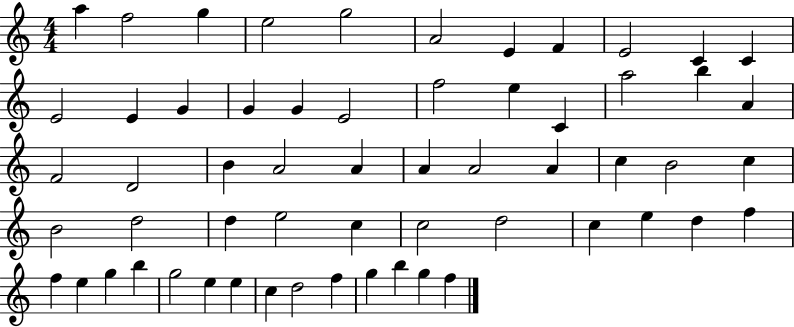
{
  \clef treble
  \numericTimeSignature
  \time 4/4
  \key c \major
  a''4 f''2 g''4 | e''2 g''2 | a'2 e'4 f'4 | e'2 c'4 c'4 | \break e'2 e'4 g'4 | g'4 g'4 e'2 | f''2 e''4 c'4 | a''2 b''4 a'4 | \break f'2 d'2 | b'4 a'2 a'4 | a'4 a'2 a'4 | c''4 b'2 c''4 | \break b'2 d''2 | d''4 e''2 c''4 | c''2 d''2 | c''4 e''4 d''4 f''4 | \break f''4 e''4 g''4 b''4 | g''2 e''4 e''4 | c''4 d''2 f''4 | g''4 b''4 g''4 f''4 | \break \bar "|."
}